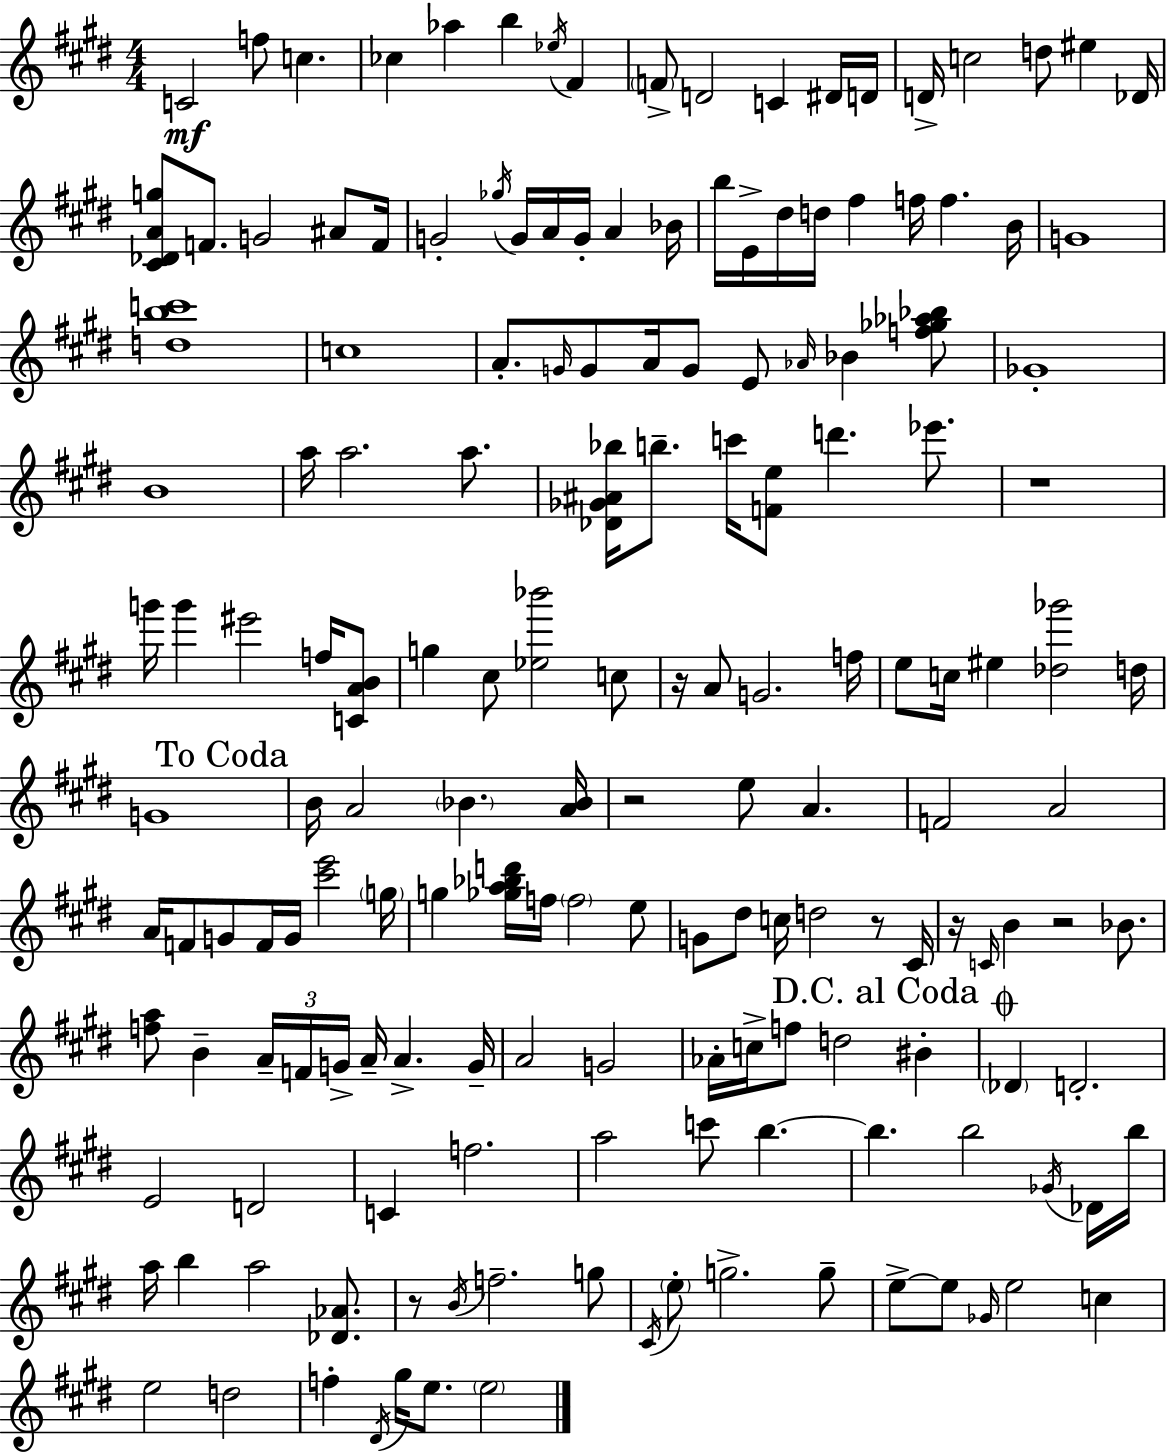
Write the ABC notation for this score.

X:1
T:
M:4/4
L:1/8
K:E
!mf!=C4 =f =c3 | _c2 _a2 b2 {/_e/2} F2 | !accent!=F =D4 =C2 ^D/2 =D/2 | !accent!=D/2 =c4 =d ^e2 _D/2 |
[C_DA=g] =F3/2 =G4 ^A =F/2 | .=G4 {/_g/2} =G/2 A/2 .=G/2 A2 _B/2 | b/2 !accent!E/2 d/2 =d/2 f2 =f/2 =f3 B/2 | =G8 |
[=db=c']8 | =c8 | .A3/2 {=G/2} =G A/2 =G E {_A/2} _B2 [=f_g_a_b] | ._G8 |
B8 | a/2 a6 a3/2 | [_D_G^A_b]/2 !tenuto!=b3/2 =c'/2 [=Fe] =d'3 _e'3/2 | z8 |
=g'/2 =g'2 ^e'4 =f/2 [=CAB] | =g2 c [_e_b']4 =c | z/2 A =G6 =f/2 | e =c/2 ^e2 [_d_g']4 =d/2 |
=G8 "^To Coda"| B/2 A4 _B3 [A_B]/2 | z4 e A3 | =F4 A4 |
A/2 =F =G =F/2 =G/2 [c'e']4 =g/2 | =g2 [_ga_b=d']/2 =f/2 =f4 e | =G d =c/2 =d4 z ^C/2 | z/2 {=C/2} B2 z4 _B3/2 |
[=fa] !tenuto!B2 (3!tenuto!A/2 =F/2 !accent!=G/2 !tenuto!A/2 !accent!A3 !tenuto!=G/2 | A4 =G4 | ._A/2 !accent!=c/2 =f =d4 .^B2 "^D.C. al Coda"| !coda!_D2 .=D6 |
E4 =D4 | =C2 =f6 | a4 =c' b3- | b3 b4 {/_G/2} _D/2 b/2 |
a/2 b2 a4 [_D_A]3/2 | z {/B/2} !tenuto!=f6 =g | {/C/2} .e !accent!=g6 !tenuto!=g | !accent!e- e {_G/2} e4 =c2 |
e4 =d4 | .=f2 {/D/2} g/2 e3/2 e4 |]